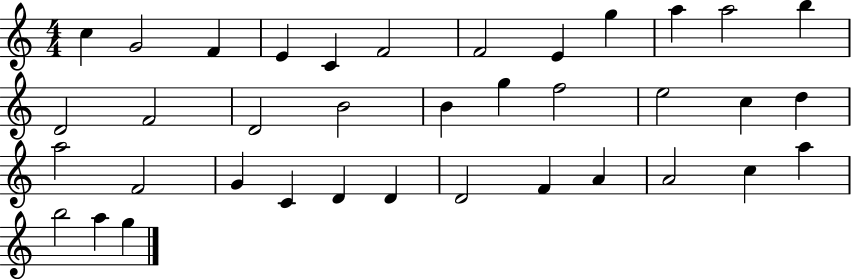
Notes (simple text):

C5/q G4/h F4/q E4/q C4/q F4/h F4/h E4/q G5/q A5/q A5/h B5/q D4/h F4/h D4/h B4/h B4/q G5/q F5/h E5/h C5/q D5/q A5/h F4/h G4/q C4/q D4/q D4/q D4/h F4/q A4/q A4/h C5/q A5/q B5/h A5/q G5/q